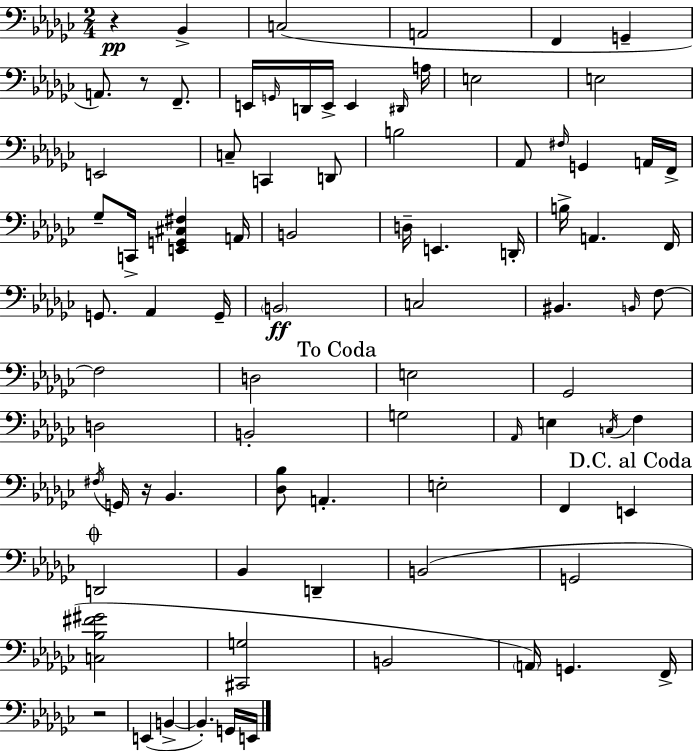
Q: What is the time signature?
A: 2/4